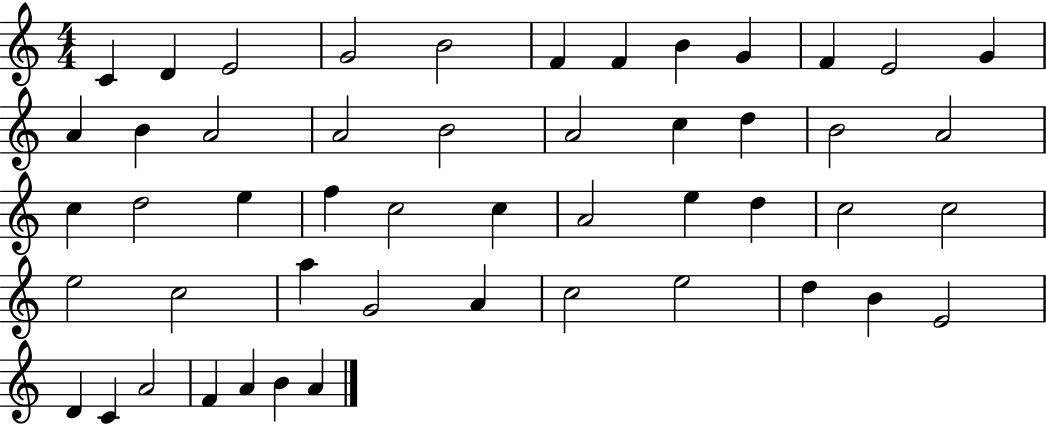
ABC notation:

X:1
T:
M:4/4
L:1/8
K:C
C2 D2 E4 | G4 B4 | F2 F2 B2 G2 | F2 E4 G2 |
A2 B2 A4 | A4 B4 | A4 c2 d2 | B4 A4 |
c2 d4 e2 | f2 c4 c2 | A4 e2 d2 | c4 c4 |
e4 c4 | a2 G4 A2 | c4 e4 | d2 B2 E4 |
D2 C2 A4 | F2 A2 B2 A2 |]